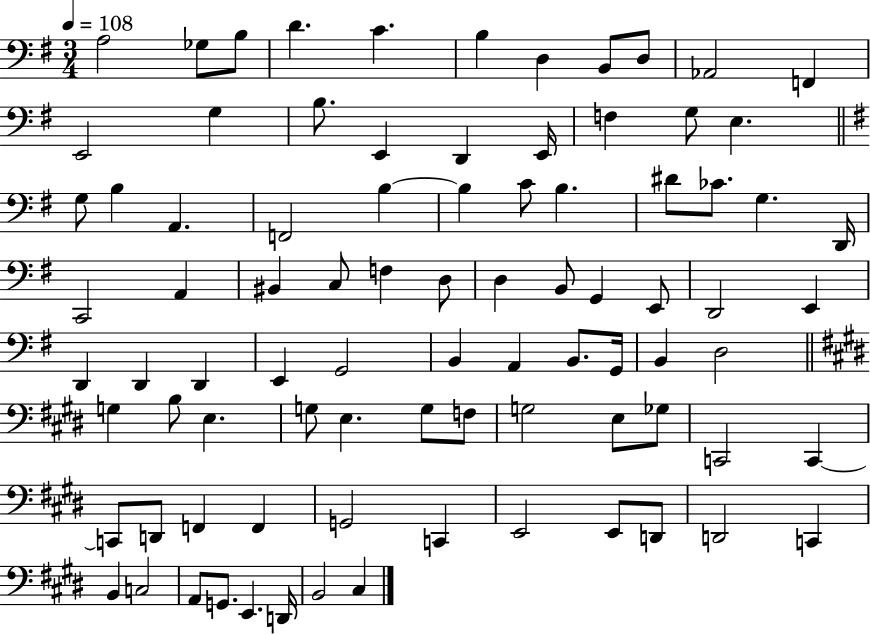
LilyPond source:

{
  \clef bass
  \numericTimeSignature
  \time 3/4
  \key g \major
  \tempo 4 = 108
  a2 ges8 b8 | d'4. c'4. | b4 d4 b,8 d8 | aes,2 f,4 | \break e,2 g4 | b8. e,4 d,4 e,16 | f4 g8 e4. | \bar "||" \break \key g \major g8 b4 a,4. | f,2 b4~ | b4 c'8 b4. | dis'8 ces'8. g4. d,16 | \break c,2 a,4 | bis,4 c8 f4 d8 | d4 b,8 g,4 e,8 | d,2 e,4 | \break d,4 d,4 d,4 | e,4 g,2 | b,4 a,4 b,8. g,16 | b,4 d2 | \break \bar "||" \break \key e \major g4 b8 e4. | g8 e4. g8 f8 | g2 e8 ges8 | c,2 c,4~ | \break c,8 d,8 f,4 f,4 | g,2 c,4 | e,2 e,8 d,8 | d,2 c,4 | \break b,4 c2 | a,8 g,8. e,4. d,16 | b,2 cis4 | \bar "|."
}